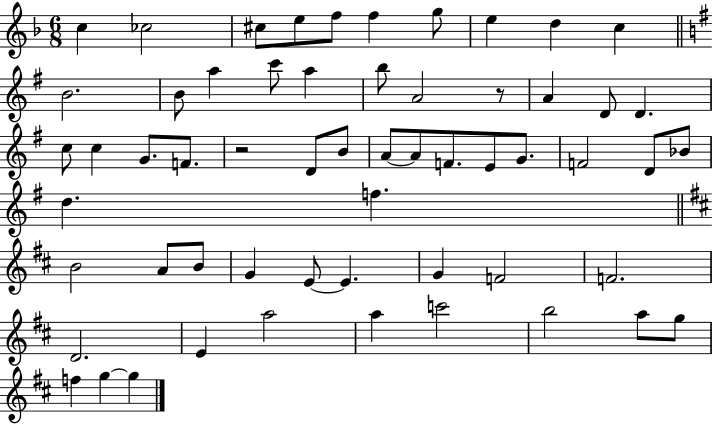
{
  \clef treble
  \numericTimeSignature
  \time 6/8
  \key f \major
  c''4 ces''2 | cis''8 e''8 f''8 f''4 g''8 | e''4 d''4 c''4 | \bar "||" \break \key g \major b'2. | b'8 a''4 c'''8 a''4 | b''8 a'2 r8 | a'4 d'8 d'4. | \break c''8 c''4 g'8. f'8. | r2 d'8 b'8 | a'8~ a'8 f'8. e'8 g'8. | f'2 d'8 bes'8 | \break d''4. f''4. | \bar "||" \break \key b \minor b'2 a'8 b'8 | g'4 e'8~ e'4. | g'4 f'2 | f'2. | \break d'2. | e'4 a''2 | a''4 c'''2 | b''2 a''8 g''8 | \break f''4 g''4~ g''4 | \bar "|."
}